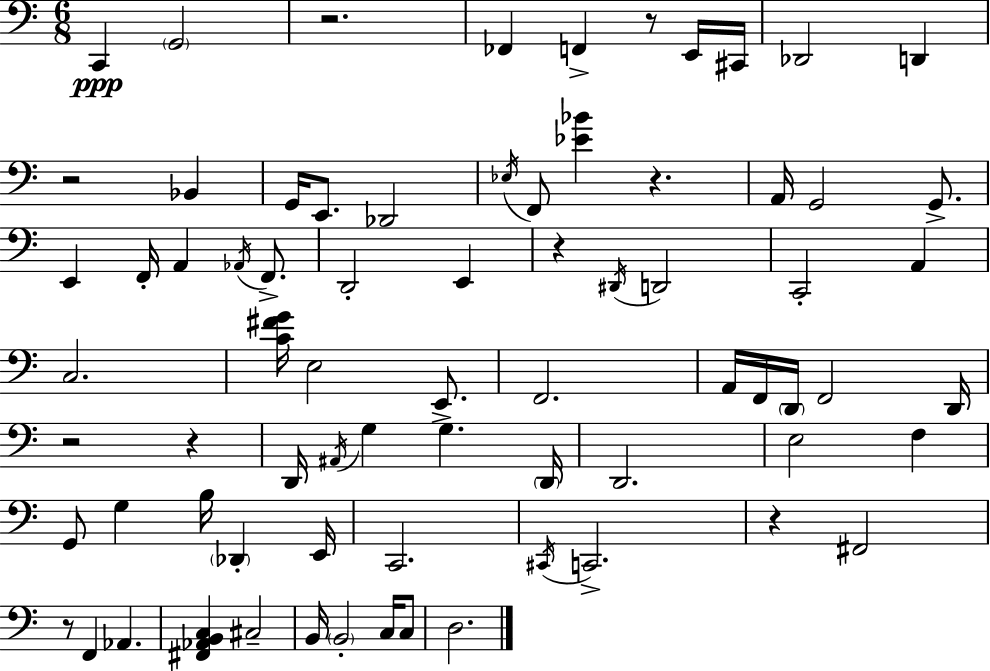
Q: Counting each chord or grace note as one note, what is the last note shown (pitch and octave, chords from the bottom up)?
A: D3